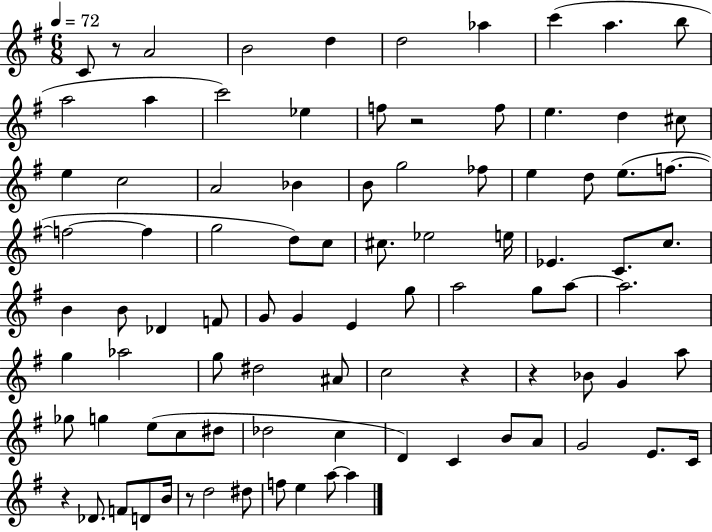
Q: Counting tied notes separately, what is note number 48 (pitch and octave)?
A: G5